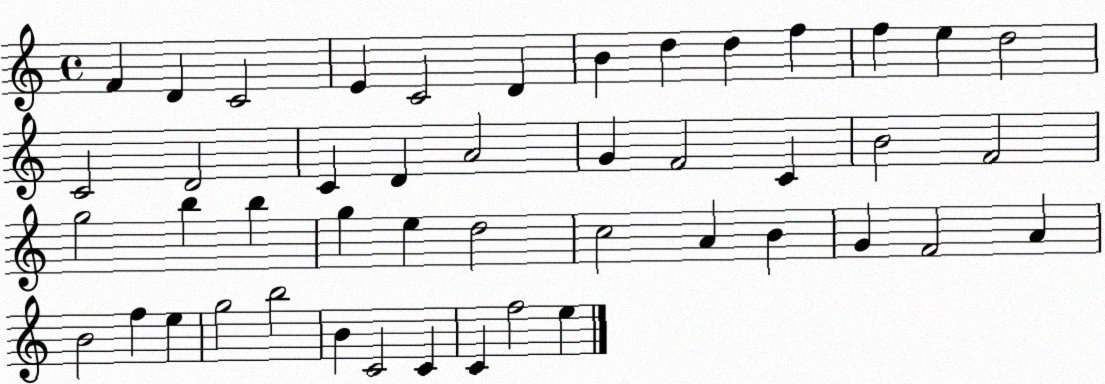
X:1
T:
M:C
L:1/8
K:C
F2 D2 C4 | E2 C4 D2 | B2 d2 d2 f2 | f2 e2 d4 |
C4 D4 | C2 D2 A4 | G2 F4 C2 | B4 F4 |
g4 b2 b2 | g2 e2 d4 | c4 A2 B2 | G2 F4 A2 |
B4 f2 e2 | g4 b4 | B2 C4 C2 | C2 f4 e2 |]